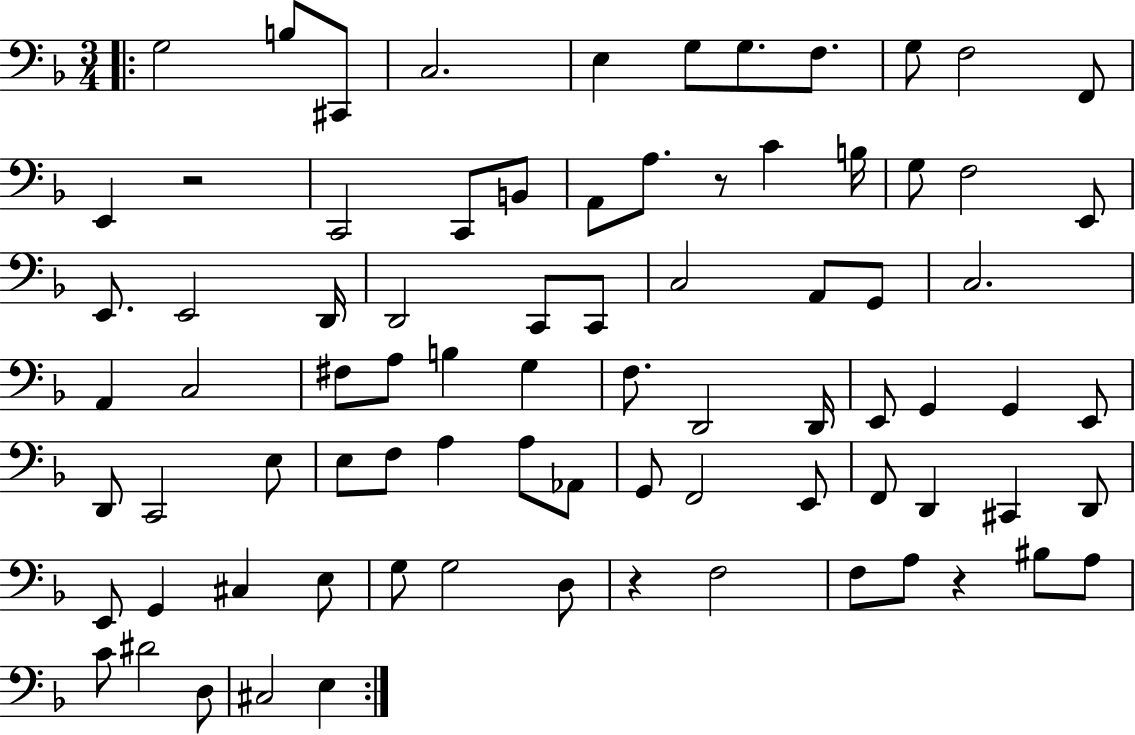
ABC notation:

X:1
T:
M:3/4
L:1/8
K:F clef=bass
|: G,4 =B, ^C,, | C,6 | E,2 G, G,3/2 F,3/2 | G, F,4 F,, |
E,,2 z4 | C,,4 C,, =B,, | A,, A,3/2 z C2 =B,/2 | G, F,4 E,, |
E,,3/2 E,,4 D,,/2 | D,,4 C,, C,, | C,4 A,, G,, | C,6 |
A,,2 C,4 | ^F, A, =B,2 G,2 | F,3/2 D,,4 D,,/2 | E,, G,,2 G,,2 E,, |
D,, C,,4 E, | E, F, A,2 A, _A,, | G,, F,,4 E,, | F,, D,,2 ^C,,2 D,, |
E,, G,,2 ^C,2 E, | G, G,4 D, | z2 F,4 | F, A, z2 ^B, A, |
C ^D4 =D, | ^C,4 E,2 :|